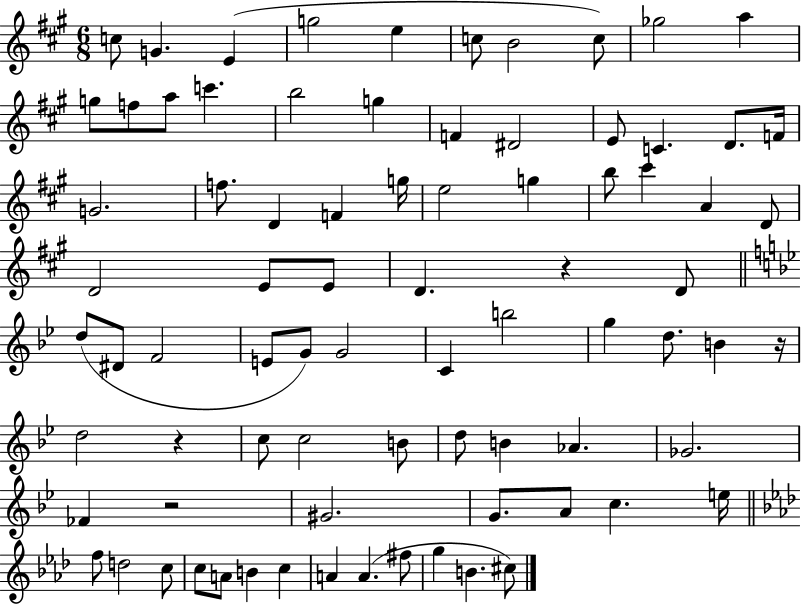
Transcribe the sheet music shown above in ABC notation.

X:1
T:
M:6/8
L:1/8
K:A
=c =G3 (E2 | =g4 e2 | =c B4 =c) | _g4 a2 |
=g =f a =c'3 | b4 =g2 | =F2 ^D4 | E =C3 D3/2 =F/2 |
=G6 | =f3/2 D2 =F2 =g/2 | e4 =g2 | b c'2 A2 D |
D4 E E | D3 z2 D ||
K:Gm
(d ^D F4 | =E G) G4 | C2 =b4 | g2 d3/2 =B2 z/2 |
d4 z2 | c c4 =B | d =B2 _A3 | _G6 |
_F2 z4 | ^G6 | G3/2 A c3 =e/2 ||
K:Fm
f =d4 c | c =A =B2 c2 | =A2 (=A3 ^f | g2 =B3 ^c) |]